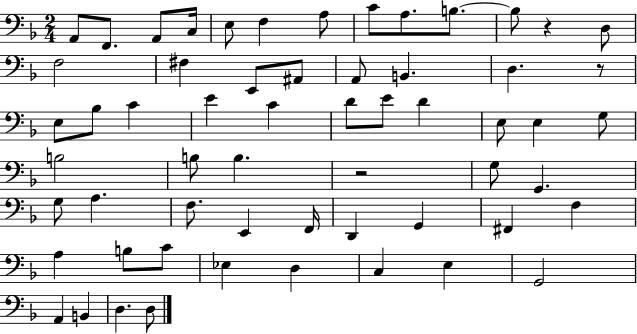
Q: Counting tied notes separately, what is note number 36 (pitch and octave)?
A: G3